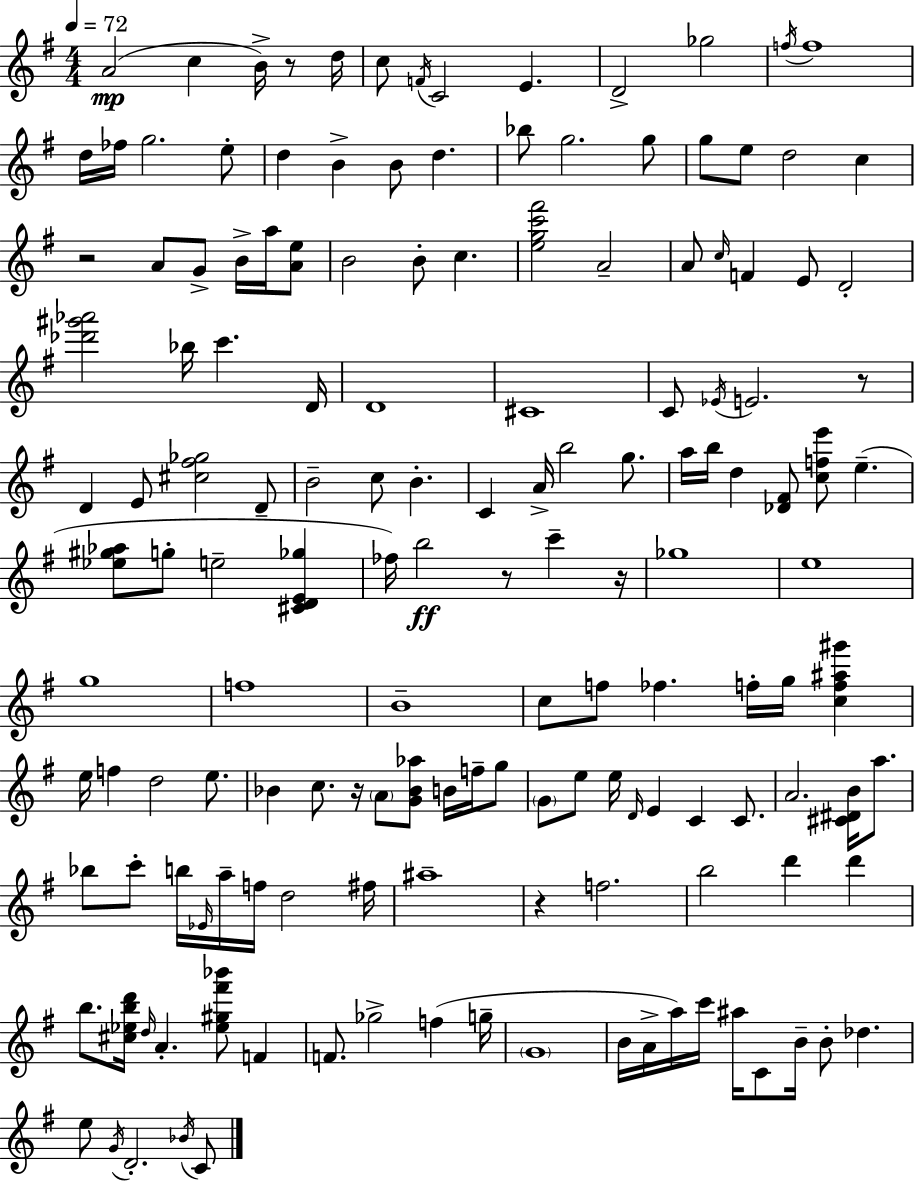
X:1
T:
M:4/4
L:1/8
Q:1/4=72
K:Em
(!mp!A4 c2 !accent!B/2) z d/2 | c {/=F/2} C4 E3 | !accent!D4 _g4 | {/=f/2} =f8 |
d/2 _f/2 g6 .e | d2 !accent!B2 B d3 | _b g6 g | g e d4 c2 |
z4 A !accent!G !accent!B/2 a/2 [Ae] | B4 .B c3 | [egc'f']4 !tenuto!A4 | A {c/2} =F2 E .D4 |
[_d'^g'_a']4 _b/2 c'3 =D/2 | D8 | ^C8 | C {/_E/2} =E6 z |
D2 E [^cf_g]4 !tenuto!D | !tenuto!B4 c .B3 | C2 !accent!A/2 b4 g3/2 | a/2 b/2 d2 [_DF] [c=fe'] (!tenuto!e3 |
[_e^g_a] .=g !tenuto!=e4 [^CD=E_g]2 | _f/2) !ff!b4 z !tenuto!c'2 z/2 | _g8 | e8 |
g8 | =f8 | !tenuto!B8 | c =f _f3 .=f/2 g/2 [c=f^a^g']2 |
e/2 =f2 d4 e3/2 | _B2 c3/2 z/2 A [G_B_a] =B/2 !tenuto!=f/2 g | G e e/2 {D/2} E2 C2 C3/2 | A6 [^C^DB]/2 a3/2 |
_b .c' =b/2 {_E/2} !tenuto!a/2 =f/2 d4 ^f/2 | !tenuto!^a8 | z2 =f6 | b4 d'2 d'2 |
b3/2 [^c_ebd']/2 {d/2} .A3 [_e^gf'_b'] =F2 | =F3/2 !accent!_g4 (=f2 !tenuto!=g/2 | G8 | B/2 !accent!A/2 a/2) c'/2 ^a/2 C !tenuto!B/2 .B _d3 |
e {/G/2} .D6 {/_B/2} C |]